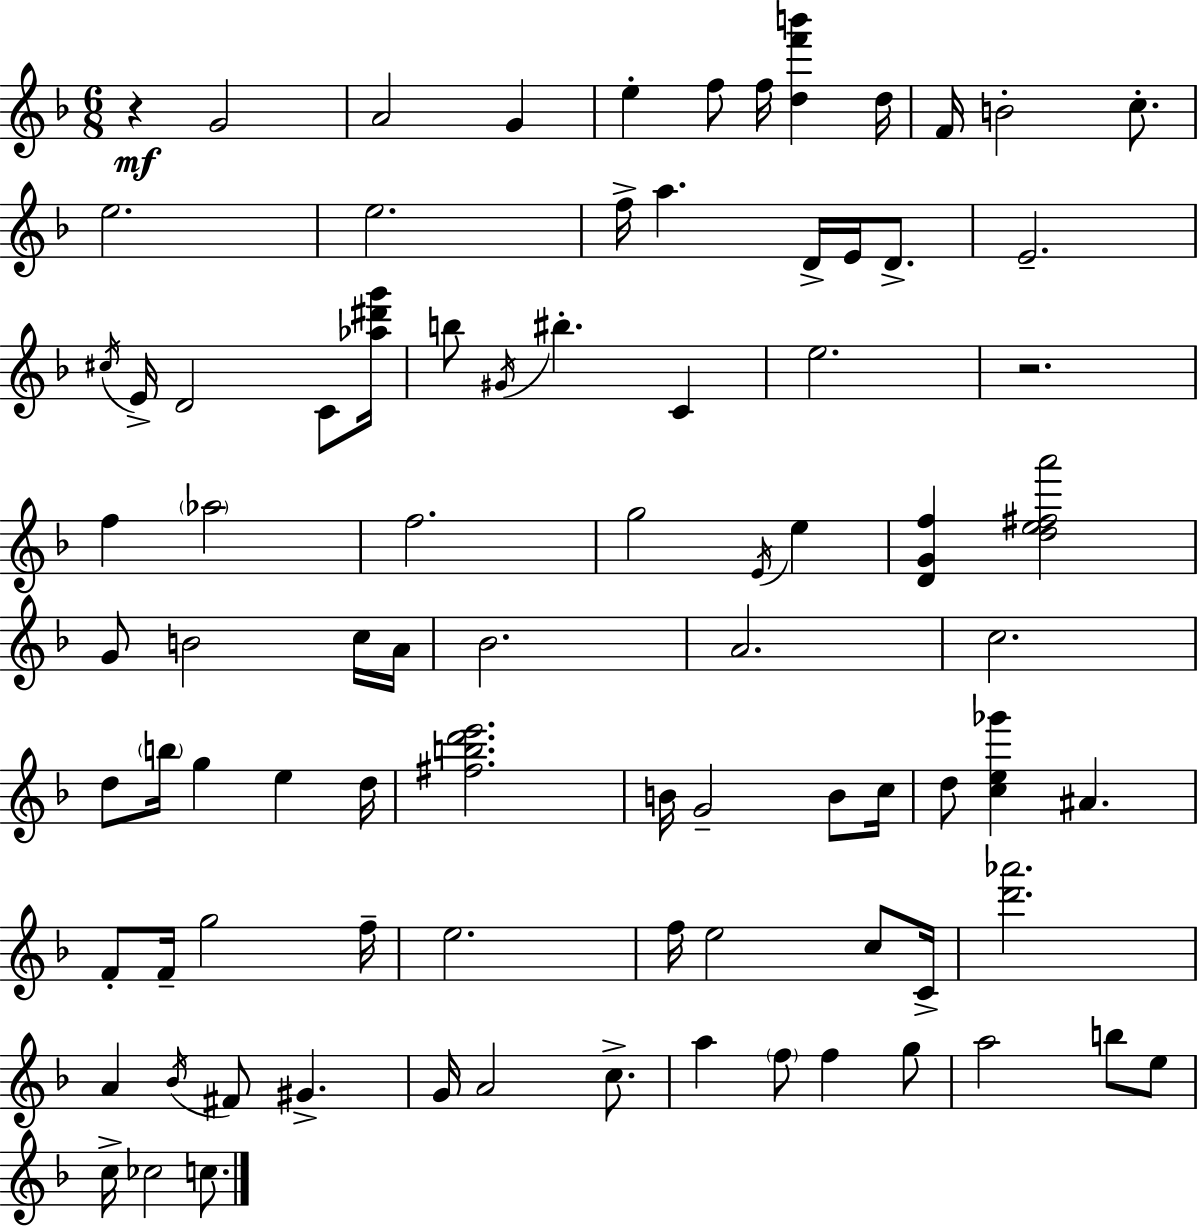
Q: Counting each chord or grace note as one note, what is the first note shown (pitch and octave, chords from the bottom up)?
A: G4